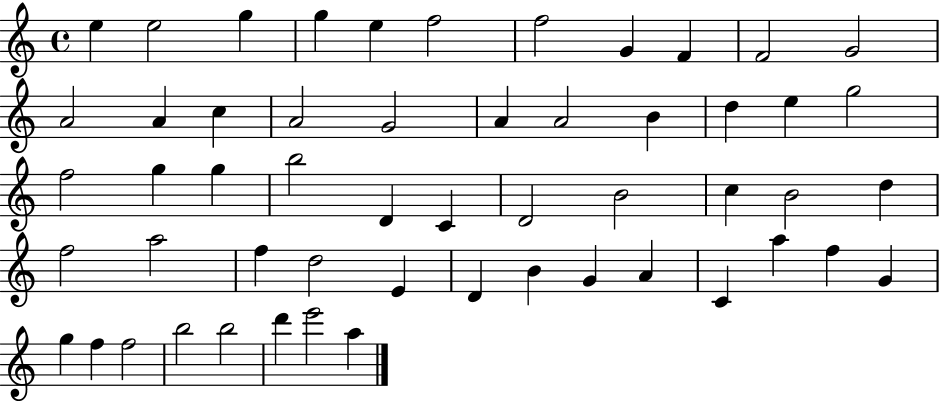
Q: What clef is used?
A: treble